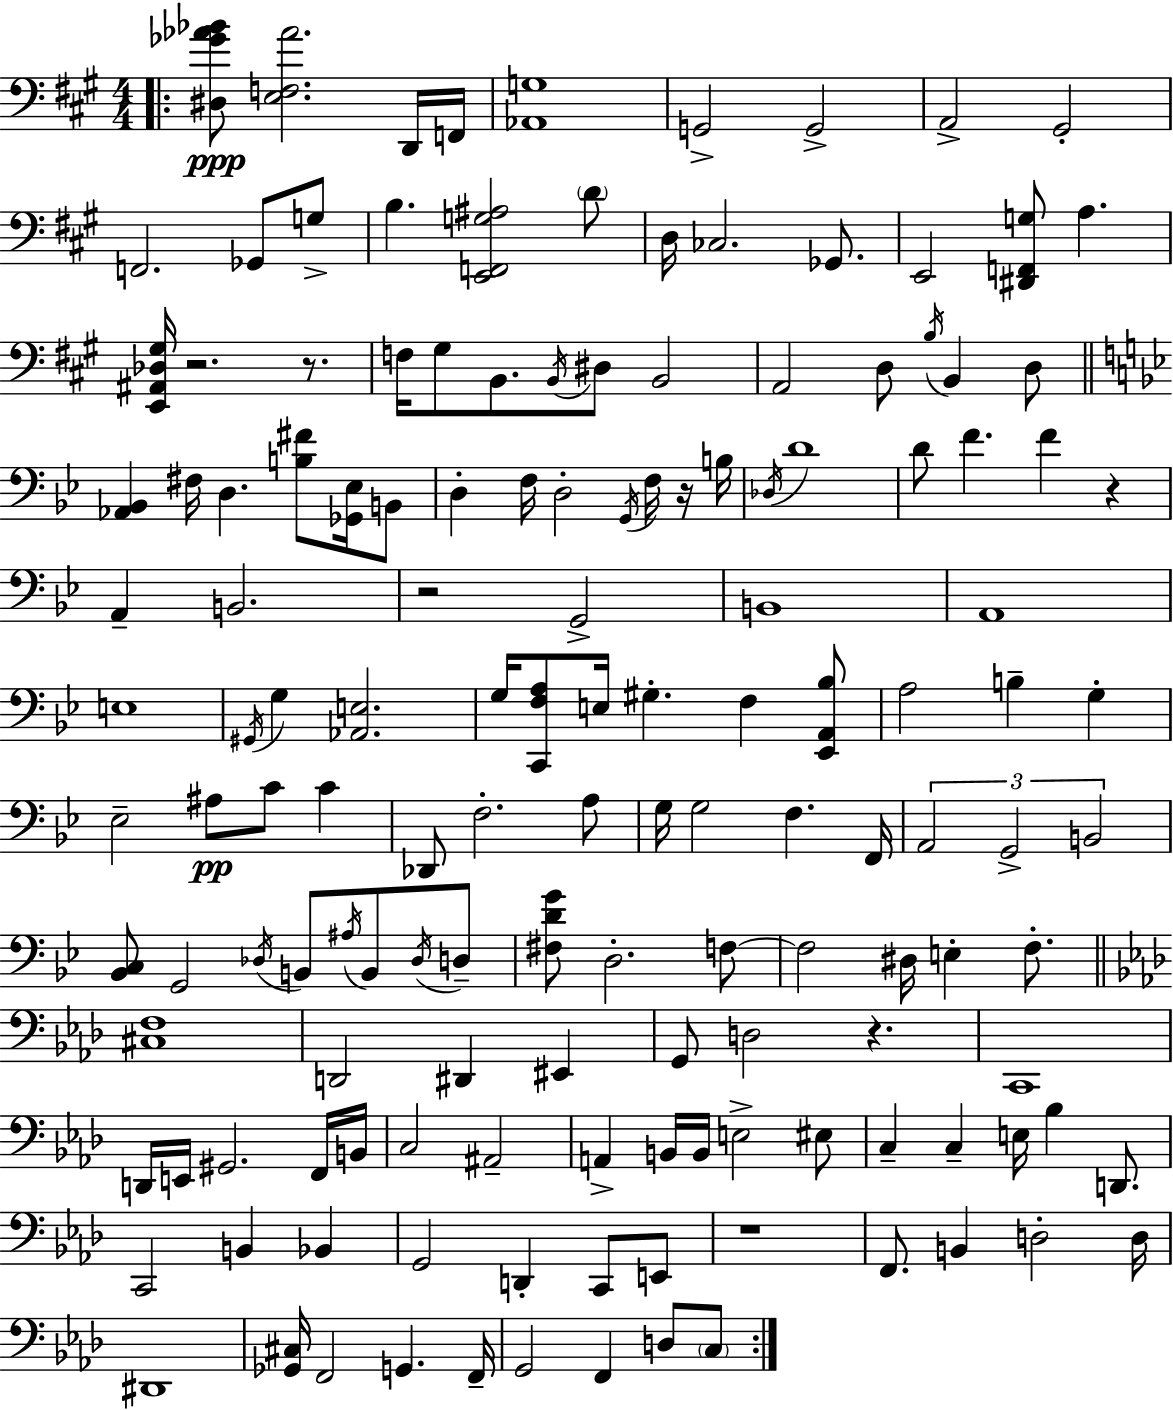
[D#3,Gb4,Ab4,Bb4]/e [E3,F3,Ab4]/h. D2/s F2/s [Ab2,G3]/w G2/h G2/h A2/h G#2/h F2/h. Gb2/e G3/e B3/q. [E2,F2,G3,A#3]/h D4/e D3/s Cb3/h. Gb2/e. E2/h [D#2,F2,G3]/e A3/q. [E2,A#2,Db3,G#3]/s R/h. R/e. F3/s G#3/e B2/e. {B2/s} D#3/e B2/h A2/h D3/e {B3/s} B2/q D3/e [Ab2,Bb2]/q F#3/s D3/q. [B3,F#4]/e [Gb2,Eb3]/s B2/e D3/q F3/s D3/h {G2/s} F3/s R/s B3/s {Db3/s} D4/w D4/e F4/q. F4/q R/q A2/q B2/h. R/h G2/h B2/w A2/w E3/w {G#2/s} G3/q [Ab2,E3]/h. G3/s [C2,F3,A3]/e E3/s G#3/q. F3/q [Eb2,A2,Bb3]/e A3/h B3/q G3/q Eb3/h A#3/e C4/e C4/q Db2/e F3/h. A3/e G3/s G3/h F3/q. F2/s 3(A2/h G2/h B2/h) [Bb2,C3]/e G2/h {Db3/s} B2/e {A#3/s} B2/e {Db3/s} D3/e [F#3,D4,G4]/e D3/h. F3/e F3/h D#3/s E3/q F3/e. [C#3,F3]/w D2/h D#2/q E#2/q G2/e D3/h R/q. C2/w D2/s E2/s G#2/h. F2/s B2/s C3/h A#2/h A2/q B2/s B2/s E3/h E#3/e C3/q C3/q E3/s Bb3/q D2/e. C2/h B2/q Bb2/q G2/h D2/q C2/e E2/e R/w F2/e. B2/q D3/h D3/s D#2/w [Gb2,C#3]/s F2/h G2/q. F2/s G2/h F2/q D3/e C3/e